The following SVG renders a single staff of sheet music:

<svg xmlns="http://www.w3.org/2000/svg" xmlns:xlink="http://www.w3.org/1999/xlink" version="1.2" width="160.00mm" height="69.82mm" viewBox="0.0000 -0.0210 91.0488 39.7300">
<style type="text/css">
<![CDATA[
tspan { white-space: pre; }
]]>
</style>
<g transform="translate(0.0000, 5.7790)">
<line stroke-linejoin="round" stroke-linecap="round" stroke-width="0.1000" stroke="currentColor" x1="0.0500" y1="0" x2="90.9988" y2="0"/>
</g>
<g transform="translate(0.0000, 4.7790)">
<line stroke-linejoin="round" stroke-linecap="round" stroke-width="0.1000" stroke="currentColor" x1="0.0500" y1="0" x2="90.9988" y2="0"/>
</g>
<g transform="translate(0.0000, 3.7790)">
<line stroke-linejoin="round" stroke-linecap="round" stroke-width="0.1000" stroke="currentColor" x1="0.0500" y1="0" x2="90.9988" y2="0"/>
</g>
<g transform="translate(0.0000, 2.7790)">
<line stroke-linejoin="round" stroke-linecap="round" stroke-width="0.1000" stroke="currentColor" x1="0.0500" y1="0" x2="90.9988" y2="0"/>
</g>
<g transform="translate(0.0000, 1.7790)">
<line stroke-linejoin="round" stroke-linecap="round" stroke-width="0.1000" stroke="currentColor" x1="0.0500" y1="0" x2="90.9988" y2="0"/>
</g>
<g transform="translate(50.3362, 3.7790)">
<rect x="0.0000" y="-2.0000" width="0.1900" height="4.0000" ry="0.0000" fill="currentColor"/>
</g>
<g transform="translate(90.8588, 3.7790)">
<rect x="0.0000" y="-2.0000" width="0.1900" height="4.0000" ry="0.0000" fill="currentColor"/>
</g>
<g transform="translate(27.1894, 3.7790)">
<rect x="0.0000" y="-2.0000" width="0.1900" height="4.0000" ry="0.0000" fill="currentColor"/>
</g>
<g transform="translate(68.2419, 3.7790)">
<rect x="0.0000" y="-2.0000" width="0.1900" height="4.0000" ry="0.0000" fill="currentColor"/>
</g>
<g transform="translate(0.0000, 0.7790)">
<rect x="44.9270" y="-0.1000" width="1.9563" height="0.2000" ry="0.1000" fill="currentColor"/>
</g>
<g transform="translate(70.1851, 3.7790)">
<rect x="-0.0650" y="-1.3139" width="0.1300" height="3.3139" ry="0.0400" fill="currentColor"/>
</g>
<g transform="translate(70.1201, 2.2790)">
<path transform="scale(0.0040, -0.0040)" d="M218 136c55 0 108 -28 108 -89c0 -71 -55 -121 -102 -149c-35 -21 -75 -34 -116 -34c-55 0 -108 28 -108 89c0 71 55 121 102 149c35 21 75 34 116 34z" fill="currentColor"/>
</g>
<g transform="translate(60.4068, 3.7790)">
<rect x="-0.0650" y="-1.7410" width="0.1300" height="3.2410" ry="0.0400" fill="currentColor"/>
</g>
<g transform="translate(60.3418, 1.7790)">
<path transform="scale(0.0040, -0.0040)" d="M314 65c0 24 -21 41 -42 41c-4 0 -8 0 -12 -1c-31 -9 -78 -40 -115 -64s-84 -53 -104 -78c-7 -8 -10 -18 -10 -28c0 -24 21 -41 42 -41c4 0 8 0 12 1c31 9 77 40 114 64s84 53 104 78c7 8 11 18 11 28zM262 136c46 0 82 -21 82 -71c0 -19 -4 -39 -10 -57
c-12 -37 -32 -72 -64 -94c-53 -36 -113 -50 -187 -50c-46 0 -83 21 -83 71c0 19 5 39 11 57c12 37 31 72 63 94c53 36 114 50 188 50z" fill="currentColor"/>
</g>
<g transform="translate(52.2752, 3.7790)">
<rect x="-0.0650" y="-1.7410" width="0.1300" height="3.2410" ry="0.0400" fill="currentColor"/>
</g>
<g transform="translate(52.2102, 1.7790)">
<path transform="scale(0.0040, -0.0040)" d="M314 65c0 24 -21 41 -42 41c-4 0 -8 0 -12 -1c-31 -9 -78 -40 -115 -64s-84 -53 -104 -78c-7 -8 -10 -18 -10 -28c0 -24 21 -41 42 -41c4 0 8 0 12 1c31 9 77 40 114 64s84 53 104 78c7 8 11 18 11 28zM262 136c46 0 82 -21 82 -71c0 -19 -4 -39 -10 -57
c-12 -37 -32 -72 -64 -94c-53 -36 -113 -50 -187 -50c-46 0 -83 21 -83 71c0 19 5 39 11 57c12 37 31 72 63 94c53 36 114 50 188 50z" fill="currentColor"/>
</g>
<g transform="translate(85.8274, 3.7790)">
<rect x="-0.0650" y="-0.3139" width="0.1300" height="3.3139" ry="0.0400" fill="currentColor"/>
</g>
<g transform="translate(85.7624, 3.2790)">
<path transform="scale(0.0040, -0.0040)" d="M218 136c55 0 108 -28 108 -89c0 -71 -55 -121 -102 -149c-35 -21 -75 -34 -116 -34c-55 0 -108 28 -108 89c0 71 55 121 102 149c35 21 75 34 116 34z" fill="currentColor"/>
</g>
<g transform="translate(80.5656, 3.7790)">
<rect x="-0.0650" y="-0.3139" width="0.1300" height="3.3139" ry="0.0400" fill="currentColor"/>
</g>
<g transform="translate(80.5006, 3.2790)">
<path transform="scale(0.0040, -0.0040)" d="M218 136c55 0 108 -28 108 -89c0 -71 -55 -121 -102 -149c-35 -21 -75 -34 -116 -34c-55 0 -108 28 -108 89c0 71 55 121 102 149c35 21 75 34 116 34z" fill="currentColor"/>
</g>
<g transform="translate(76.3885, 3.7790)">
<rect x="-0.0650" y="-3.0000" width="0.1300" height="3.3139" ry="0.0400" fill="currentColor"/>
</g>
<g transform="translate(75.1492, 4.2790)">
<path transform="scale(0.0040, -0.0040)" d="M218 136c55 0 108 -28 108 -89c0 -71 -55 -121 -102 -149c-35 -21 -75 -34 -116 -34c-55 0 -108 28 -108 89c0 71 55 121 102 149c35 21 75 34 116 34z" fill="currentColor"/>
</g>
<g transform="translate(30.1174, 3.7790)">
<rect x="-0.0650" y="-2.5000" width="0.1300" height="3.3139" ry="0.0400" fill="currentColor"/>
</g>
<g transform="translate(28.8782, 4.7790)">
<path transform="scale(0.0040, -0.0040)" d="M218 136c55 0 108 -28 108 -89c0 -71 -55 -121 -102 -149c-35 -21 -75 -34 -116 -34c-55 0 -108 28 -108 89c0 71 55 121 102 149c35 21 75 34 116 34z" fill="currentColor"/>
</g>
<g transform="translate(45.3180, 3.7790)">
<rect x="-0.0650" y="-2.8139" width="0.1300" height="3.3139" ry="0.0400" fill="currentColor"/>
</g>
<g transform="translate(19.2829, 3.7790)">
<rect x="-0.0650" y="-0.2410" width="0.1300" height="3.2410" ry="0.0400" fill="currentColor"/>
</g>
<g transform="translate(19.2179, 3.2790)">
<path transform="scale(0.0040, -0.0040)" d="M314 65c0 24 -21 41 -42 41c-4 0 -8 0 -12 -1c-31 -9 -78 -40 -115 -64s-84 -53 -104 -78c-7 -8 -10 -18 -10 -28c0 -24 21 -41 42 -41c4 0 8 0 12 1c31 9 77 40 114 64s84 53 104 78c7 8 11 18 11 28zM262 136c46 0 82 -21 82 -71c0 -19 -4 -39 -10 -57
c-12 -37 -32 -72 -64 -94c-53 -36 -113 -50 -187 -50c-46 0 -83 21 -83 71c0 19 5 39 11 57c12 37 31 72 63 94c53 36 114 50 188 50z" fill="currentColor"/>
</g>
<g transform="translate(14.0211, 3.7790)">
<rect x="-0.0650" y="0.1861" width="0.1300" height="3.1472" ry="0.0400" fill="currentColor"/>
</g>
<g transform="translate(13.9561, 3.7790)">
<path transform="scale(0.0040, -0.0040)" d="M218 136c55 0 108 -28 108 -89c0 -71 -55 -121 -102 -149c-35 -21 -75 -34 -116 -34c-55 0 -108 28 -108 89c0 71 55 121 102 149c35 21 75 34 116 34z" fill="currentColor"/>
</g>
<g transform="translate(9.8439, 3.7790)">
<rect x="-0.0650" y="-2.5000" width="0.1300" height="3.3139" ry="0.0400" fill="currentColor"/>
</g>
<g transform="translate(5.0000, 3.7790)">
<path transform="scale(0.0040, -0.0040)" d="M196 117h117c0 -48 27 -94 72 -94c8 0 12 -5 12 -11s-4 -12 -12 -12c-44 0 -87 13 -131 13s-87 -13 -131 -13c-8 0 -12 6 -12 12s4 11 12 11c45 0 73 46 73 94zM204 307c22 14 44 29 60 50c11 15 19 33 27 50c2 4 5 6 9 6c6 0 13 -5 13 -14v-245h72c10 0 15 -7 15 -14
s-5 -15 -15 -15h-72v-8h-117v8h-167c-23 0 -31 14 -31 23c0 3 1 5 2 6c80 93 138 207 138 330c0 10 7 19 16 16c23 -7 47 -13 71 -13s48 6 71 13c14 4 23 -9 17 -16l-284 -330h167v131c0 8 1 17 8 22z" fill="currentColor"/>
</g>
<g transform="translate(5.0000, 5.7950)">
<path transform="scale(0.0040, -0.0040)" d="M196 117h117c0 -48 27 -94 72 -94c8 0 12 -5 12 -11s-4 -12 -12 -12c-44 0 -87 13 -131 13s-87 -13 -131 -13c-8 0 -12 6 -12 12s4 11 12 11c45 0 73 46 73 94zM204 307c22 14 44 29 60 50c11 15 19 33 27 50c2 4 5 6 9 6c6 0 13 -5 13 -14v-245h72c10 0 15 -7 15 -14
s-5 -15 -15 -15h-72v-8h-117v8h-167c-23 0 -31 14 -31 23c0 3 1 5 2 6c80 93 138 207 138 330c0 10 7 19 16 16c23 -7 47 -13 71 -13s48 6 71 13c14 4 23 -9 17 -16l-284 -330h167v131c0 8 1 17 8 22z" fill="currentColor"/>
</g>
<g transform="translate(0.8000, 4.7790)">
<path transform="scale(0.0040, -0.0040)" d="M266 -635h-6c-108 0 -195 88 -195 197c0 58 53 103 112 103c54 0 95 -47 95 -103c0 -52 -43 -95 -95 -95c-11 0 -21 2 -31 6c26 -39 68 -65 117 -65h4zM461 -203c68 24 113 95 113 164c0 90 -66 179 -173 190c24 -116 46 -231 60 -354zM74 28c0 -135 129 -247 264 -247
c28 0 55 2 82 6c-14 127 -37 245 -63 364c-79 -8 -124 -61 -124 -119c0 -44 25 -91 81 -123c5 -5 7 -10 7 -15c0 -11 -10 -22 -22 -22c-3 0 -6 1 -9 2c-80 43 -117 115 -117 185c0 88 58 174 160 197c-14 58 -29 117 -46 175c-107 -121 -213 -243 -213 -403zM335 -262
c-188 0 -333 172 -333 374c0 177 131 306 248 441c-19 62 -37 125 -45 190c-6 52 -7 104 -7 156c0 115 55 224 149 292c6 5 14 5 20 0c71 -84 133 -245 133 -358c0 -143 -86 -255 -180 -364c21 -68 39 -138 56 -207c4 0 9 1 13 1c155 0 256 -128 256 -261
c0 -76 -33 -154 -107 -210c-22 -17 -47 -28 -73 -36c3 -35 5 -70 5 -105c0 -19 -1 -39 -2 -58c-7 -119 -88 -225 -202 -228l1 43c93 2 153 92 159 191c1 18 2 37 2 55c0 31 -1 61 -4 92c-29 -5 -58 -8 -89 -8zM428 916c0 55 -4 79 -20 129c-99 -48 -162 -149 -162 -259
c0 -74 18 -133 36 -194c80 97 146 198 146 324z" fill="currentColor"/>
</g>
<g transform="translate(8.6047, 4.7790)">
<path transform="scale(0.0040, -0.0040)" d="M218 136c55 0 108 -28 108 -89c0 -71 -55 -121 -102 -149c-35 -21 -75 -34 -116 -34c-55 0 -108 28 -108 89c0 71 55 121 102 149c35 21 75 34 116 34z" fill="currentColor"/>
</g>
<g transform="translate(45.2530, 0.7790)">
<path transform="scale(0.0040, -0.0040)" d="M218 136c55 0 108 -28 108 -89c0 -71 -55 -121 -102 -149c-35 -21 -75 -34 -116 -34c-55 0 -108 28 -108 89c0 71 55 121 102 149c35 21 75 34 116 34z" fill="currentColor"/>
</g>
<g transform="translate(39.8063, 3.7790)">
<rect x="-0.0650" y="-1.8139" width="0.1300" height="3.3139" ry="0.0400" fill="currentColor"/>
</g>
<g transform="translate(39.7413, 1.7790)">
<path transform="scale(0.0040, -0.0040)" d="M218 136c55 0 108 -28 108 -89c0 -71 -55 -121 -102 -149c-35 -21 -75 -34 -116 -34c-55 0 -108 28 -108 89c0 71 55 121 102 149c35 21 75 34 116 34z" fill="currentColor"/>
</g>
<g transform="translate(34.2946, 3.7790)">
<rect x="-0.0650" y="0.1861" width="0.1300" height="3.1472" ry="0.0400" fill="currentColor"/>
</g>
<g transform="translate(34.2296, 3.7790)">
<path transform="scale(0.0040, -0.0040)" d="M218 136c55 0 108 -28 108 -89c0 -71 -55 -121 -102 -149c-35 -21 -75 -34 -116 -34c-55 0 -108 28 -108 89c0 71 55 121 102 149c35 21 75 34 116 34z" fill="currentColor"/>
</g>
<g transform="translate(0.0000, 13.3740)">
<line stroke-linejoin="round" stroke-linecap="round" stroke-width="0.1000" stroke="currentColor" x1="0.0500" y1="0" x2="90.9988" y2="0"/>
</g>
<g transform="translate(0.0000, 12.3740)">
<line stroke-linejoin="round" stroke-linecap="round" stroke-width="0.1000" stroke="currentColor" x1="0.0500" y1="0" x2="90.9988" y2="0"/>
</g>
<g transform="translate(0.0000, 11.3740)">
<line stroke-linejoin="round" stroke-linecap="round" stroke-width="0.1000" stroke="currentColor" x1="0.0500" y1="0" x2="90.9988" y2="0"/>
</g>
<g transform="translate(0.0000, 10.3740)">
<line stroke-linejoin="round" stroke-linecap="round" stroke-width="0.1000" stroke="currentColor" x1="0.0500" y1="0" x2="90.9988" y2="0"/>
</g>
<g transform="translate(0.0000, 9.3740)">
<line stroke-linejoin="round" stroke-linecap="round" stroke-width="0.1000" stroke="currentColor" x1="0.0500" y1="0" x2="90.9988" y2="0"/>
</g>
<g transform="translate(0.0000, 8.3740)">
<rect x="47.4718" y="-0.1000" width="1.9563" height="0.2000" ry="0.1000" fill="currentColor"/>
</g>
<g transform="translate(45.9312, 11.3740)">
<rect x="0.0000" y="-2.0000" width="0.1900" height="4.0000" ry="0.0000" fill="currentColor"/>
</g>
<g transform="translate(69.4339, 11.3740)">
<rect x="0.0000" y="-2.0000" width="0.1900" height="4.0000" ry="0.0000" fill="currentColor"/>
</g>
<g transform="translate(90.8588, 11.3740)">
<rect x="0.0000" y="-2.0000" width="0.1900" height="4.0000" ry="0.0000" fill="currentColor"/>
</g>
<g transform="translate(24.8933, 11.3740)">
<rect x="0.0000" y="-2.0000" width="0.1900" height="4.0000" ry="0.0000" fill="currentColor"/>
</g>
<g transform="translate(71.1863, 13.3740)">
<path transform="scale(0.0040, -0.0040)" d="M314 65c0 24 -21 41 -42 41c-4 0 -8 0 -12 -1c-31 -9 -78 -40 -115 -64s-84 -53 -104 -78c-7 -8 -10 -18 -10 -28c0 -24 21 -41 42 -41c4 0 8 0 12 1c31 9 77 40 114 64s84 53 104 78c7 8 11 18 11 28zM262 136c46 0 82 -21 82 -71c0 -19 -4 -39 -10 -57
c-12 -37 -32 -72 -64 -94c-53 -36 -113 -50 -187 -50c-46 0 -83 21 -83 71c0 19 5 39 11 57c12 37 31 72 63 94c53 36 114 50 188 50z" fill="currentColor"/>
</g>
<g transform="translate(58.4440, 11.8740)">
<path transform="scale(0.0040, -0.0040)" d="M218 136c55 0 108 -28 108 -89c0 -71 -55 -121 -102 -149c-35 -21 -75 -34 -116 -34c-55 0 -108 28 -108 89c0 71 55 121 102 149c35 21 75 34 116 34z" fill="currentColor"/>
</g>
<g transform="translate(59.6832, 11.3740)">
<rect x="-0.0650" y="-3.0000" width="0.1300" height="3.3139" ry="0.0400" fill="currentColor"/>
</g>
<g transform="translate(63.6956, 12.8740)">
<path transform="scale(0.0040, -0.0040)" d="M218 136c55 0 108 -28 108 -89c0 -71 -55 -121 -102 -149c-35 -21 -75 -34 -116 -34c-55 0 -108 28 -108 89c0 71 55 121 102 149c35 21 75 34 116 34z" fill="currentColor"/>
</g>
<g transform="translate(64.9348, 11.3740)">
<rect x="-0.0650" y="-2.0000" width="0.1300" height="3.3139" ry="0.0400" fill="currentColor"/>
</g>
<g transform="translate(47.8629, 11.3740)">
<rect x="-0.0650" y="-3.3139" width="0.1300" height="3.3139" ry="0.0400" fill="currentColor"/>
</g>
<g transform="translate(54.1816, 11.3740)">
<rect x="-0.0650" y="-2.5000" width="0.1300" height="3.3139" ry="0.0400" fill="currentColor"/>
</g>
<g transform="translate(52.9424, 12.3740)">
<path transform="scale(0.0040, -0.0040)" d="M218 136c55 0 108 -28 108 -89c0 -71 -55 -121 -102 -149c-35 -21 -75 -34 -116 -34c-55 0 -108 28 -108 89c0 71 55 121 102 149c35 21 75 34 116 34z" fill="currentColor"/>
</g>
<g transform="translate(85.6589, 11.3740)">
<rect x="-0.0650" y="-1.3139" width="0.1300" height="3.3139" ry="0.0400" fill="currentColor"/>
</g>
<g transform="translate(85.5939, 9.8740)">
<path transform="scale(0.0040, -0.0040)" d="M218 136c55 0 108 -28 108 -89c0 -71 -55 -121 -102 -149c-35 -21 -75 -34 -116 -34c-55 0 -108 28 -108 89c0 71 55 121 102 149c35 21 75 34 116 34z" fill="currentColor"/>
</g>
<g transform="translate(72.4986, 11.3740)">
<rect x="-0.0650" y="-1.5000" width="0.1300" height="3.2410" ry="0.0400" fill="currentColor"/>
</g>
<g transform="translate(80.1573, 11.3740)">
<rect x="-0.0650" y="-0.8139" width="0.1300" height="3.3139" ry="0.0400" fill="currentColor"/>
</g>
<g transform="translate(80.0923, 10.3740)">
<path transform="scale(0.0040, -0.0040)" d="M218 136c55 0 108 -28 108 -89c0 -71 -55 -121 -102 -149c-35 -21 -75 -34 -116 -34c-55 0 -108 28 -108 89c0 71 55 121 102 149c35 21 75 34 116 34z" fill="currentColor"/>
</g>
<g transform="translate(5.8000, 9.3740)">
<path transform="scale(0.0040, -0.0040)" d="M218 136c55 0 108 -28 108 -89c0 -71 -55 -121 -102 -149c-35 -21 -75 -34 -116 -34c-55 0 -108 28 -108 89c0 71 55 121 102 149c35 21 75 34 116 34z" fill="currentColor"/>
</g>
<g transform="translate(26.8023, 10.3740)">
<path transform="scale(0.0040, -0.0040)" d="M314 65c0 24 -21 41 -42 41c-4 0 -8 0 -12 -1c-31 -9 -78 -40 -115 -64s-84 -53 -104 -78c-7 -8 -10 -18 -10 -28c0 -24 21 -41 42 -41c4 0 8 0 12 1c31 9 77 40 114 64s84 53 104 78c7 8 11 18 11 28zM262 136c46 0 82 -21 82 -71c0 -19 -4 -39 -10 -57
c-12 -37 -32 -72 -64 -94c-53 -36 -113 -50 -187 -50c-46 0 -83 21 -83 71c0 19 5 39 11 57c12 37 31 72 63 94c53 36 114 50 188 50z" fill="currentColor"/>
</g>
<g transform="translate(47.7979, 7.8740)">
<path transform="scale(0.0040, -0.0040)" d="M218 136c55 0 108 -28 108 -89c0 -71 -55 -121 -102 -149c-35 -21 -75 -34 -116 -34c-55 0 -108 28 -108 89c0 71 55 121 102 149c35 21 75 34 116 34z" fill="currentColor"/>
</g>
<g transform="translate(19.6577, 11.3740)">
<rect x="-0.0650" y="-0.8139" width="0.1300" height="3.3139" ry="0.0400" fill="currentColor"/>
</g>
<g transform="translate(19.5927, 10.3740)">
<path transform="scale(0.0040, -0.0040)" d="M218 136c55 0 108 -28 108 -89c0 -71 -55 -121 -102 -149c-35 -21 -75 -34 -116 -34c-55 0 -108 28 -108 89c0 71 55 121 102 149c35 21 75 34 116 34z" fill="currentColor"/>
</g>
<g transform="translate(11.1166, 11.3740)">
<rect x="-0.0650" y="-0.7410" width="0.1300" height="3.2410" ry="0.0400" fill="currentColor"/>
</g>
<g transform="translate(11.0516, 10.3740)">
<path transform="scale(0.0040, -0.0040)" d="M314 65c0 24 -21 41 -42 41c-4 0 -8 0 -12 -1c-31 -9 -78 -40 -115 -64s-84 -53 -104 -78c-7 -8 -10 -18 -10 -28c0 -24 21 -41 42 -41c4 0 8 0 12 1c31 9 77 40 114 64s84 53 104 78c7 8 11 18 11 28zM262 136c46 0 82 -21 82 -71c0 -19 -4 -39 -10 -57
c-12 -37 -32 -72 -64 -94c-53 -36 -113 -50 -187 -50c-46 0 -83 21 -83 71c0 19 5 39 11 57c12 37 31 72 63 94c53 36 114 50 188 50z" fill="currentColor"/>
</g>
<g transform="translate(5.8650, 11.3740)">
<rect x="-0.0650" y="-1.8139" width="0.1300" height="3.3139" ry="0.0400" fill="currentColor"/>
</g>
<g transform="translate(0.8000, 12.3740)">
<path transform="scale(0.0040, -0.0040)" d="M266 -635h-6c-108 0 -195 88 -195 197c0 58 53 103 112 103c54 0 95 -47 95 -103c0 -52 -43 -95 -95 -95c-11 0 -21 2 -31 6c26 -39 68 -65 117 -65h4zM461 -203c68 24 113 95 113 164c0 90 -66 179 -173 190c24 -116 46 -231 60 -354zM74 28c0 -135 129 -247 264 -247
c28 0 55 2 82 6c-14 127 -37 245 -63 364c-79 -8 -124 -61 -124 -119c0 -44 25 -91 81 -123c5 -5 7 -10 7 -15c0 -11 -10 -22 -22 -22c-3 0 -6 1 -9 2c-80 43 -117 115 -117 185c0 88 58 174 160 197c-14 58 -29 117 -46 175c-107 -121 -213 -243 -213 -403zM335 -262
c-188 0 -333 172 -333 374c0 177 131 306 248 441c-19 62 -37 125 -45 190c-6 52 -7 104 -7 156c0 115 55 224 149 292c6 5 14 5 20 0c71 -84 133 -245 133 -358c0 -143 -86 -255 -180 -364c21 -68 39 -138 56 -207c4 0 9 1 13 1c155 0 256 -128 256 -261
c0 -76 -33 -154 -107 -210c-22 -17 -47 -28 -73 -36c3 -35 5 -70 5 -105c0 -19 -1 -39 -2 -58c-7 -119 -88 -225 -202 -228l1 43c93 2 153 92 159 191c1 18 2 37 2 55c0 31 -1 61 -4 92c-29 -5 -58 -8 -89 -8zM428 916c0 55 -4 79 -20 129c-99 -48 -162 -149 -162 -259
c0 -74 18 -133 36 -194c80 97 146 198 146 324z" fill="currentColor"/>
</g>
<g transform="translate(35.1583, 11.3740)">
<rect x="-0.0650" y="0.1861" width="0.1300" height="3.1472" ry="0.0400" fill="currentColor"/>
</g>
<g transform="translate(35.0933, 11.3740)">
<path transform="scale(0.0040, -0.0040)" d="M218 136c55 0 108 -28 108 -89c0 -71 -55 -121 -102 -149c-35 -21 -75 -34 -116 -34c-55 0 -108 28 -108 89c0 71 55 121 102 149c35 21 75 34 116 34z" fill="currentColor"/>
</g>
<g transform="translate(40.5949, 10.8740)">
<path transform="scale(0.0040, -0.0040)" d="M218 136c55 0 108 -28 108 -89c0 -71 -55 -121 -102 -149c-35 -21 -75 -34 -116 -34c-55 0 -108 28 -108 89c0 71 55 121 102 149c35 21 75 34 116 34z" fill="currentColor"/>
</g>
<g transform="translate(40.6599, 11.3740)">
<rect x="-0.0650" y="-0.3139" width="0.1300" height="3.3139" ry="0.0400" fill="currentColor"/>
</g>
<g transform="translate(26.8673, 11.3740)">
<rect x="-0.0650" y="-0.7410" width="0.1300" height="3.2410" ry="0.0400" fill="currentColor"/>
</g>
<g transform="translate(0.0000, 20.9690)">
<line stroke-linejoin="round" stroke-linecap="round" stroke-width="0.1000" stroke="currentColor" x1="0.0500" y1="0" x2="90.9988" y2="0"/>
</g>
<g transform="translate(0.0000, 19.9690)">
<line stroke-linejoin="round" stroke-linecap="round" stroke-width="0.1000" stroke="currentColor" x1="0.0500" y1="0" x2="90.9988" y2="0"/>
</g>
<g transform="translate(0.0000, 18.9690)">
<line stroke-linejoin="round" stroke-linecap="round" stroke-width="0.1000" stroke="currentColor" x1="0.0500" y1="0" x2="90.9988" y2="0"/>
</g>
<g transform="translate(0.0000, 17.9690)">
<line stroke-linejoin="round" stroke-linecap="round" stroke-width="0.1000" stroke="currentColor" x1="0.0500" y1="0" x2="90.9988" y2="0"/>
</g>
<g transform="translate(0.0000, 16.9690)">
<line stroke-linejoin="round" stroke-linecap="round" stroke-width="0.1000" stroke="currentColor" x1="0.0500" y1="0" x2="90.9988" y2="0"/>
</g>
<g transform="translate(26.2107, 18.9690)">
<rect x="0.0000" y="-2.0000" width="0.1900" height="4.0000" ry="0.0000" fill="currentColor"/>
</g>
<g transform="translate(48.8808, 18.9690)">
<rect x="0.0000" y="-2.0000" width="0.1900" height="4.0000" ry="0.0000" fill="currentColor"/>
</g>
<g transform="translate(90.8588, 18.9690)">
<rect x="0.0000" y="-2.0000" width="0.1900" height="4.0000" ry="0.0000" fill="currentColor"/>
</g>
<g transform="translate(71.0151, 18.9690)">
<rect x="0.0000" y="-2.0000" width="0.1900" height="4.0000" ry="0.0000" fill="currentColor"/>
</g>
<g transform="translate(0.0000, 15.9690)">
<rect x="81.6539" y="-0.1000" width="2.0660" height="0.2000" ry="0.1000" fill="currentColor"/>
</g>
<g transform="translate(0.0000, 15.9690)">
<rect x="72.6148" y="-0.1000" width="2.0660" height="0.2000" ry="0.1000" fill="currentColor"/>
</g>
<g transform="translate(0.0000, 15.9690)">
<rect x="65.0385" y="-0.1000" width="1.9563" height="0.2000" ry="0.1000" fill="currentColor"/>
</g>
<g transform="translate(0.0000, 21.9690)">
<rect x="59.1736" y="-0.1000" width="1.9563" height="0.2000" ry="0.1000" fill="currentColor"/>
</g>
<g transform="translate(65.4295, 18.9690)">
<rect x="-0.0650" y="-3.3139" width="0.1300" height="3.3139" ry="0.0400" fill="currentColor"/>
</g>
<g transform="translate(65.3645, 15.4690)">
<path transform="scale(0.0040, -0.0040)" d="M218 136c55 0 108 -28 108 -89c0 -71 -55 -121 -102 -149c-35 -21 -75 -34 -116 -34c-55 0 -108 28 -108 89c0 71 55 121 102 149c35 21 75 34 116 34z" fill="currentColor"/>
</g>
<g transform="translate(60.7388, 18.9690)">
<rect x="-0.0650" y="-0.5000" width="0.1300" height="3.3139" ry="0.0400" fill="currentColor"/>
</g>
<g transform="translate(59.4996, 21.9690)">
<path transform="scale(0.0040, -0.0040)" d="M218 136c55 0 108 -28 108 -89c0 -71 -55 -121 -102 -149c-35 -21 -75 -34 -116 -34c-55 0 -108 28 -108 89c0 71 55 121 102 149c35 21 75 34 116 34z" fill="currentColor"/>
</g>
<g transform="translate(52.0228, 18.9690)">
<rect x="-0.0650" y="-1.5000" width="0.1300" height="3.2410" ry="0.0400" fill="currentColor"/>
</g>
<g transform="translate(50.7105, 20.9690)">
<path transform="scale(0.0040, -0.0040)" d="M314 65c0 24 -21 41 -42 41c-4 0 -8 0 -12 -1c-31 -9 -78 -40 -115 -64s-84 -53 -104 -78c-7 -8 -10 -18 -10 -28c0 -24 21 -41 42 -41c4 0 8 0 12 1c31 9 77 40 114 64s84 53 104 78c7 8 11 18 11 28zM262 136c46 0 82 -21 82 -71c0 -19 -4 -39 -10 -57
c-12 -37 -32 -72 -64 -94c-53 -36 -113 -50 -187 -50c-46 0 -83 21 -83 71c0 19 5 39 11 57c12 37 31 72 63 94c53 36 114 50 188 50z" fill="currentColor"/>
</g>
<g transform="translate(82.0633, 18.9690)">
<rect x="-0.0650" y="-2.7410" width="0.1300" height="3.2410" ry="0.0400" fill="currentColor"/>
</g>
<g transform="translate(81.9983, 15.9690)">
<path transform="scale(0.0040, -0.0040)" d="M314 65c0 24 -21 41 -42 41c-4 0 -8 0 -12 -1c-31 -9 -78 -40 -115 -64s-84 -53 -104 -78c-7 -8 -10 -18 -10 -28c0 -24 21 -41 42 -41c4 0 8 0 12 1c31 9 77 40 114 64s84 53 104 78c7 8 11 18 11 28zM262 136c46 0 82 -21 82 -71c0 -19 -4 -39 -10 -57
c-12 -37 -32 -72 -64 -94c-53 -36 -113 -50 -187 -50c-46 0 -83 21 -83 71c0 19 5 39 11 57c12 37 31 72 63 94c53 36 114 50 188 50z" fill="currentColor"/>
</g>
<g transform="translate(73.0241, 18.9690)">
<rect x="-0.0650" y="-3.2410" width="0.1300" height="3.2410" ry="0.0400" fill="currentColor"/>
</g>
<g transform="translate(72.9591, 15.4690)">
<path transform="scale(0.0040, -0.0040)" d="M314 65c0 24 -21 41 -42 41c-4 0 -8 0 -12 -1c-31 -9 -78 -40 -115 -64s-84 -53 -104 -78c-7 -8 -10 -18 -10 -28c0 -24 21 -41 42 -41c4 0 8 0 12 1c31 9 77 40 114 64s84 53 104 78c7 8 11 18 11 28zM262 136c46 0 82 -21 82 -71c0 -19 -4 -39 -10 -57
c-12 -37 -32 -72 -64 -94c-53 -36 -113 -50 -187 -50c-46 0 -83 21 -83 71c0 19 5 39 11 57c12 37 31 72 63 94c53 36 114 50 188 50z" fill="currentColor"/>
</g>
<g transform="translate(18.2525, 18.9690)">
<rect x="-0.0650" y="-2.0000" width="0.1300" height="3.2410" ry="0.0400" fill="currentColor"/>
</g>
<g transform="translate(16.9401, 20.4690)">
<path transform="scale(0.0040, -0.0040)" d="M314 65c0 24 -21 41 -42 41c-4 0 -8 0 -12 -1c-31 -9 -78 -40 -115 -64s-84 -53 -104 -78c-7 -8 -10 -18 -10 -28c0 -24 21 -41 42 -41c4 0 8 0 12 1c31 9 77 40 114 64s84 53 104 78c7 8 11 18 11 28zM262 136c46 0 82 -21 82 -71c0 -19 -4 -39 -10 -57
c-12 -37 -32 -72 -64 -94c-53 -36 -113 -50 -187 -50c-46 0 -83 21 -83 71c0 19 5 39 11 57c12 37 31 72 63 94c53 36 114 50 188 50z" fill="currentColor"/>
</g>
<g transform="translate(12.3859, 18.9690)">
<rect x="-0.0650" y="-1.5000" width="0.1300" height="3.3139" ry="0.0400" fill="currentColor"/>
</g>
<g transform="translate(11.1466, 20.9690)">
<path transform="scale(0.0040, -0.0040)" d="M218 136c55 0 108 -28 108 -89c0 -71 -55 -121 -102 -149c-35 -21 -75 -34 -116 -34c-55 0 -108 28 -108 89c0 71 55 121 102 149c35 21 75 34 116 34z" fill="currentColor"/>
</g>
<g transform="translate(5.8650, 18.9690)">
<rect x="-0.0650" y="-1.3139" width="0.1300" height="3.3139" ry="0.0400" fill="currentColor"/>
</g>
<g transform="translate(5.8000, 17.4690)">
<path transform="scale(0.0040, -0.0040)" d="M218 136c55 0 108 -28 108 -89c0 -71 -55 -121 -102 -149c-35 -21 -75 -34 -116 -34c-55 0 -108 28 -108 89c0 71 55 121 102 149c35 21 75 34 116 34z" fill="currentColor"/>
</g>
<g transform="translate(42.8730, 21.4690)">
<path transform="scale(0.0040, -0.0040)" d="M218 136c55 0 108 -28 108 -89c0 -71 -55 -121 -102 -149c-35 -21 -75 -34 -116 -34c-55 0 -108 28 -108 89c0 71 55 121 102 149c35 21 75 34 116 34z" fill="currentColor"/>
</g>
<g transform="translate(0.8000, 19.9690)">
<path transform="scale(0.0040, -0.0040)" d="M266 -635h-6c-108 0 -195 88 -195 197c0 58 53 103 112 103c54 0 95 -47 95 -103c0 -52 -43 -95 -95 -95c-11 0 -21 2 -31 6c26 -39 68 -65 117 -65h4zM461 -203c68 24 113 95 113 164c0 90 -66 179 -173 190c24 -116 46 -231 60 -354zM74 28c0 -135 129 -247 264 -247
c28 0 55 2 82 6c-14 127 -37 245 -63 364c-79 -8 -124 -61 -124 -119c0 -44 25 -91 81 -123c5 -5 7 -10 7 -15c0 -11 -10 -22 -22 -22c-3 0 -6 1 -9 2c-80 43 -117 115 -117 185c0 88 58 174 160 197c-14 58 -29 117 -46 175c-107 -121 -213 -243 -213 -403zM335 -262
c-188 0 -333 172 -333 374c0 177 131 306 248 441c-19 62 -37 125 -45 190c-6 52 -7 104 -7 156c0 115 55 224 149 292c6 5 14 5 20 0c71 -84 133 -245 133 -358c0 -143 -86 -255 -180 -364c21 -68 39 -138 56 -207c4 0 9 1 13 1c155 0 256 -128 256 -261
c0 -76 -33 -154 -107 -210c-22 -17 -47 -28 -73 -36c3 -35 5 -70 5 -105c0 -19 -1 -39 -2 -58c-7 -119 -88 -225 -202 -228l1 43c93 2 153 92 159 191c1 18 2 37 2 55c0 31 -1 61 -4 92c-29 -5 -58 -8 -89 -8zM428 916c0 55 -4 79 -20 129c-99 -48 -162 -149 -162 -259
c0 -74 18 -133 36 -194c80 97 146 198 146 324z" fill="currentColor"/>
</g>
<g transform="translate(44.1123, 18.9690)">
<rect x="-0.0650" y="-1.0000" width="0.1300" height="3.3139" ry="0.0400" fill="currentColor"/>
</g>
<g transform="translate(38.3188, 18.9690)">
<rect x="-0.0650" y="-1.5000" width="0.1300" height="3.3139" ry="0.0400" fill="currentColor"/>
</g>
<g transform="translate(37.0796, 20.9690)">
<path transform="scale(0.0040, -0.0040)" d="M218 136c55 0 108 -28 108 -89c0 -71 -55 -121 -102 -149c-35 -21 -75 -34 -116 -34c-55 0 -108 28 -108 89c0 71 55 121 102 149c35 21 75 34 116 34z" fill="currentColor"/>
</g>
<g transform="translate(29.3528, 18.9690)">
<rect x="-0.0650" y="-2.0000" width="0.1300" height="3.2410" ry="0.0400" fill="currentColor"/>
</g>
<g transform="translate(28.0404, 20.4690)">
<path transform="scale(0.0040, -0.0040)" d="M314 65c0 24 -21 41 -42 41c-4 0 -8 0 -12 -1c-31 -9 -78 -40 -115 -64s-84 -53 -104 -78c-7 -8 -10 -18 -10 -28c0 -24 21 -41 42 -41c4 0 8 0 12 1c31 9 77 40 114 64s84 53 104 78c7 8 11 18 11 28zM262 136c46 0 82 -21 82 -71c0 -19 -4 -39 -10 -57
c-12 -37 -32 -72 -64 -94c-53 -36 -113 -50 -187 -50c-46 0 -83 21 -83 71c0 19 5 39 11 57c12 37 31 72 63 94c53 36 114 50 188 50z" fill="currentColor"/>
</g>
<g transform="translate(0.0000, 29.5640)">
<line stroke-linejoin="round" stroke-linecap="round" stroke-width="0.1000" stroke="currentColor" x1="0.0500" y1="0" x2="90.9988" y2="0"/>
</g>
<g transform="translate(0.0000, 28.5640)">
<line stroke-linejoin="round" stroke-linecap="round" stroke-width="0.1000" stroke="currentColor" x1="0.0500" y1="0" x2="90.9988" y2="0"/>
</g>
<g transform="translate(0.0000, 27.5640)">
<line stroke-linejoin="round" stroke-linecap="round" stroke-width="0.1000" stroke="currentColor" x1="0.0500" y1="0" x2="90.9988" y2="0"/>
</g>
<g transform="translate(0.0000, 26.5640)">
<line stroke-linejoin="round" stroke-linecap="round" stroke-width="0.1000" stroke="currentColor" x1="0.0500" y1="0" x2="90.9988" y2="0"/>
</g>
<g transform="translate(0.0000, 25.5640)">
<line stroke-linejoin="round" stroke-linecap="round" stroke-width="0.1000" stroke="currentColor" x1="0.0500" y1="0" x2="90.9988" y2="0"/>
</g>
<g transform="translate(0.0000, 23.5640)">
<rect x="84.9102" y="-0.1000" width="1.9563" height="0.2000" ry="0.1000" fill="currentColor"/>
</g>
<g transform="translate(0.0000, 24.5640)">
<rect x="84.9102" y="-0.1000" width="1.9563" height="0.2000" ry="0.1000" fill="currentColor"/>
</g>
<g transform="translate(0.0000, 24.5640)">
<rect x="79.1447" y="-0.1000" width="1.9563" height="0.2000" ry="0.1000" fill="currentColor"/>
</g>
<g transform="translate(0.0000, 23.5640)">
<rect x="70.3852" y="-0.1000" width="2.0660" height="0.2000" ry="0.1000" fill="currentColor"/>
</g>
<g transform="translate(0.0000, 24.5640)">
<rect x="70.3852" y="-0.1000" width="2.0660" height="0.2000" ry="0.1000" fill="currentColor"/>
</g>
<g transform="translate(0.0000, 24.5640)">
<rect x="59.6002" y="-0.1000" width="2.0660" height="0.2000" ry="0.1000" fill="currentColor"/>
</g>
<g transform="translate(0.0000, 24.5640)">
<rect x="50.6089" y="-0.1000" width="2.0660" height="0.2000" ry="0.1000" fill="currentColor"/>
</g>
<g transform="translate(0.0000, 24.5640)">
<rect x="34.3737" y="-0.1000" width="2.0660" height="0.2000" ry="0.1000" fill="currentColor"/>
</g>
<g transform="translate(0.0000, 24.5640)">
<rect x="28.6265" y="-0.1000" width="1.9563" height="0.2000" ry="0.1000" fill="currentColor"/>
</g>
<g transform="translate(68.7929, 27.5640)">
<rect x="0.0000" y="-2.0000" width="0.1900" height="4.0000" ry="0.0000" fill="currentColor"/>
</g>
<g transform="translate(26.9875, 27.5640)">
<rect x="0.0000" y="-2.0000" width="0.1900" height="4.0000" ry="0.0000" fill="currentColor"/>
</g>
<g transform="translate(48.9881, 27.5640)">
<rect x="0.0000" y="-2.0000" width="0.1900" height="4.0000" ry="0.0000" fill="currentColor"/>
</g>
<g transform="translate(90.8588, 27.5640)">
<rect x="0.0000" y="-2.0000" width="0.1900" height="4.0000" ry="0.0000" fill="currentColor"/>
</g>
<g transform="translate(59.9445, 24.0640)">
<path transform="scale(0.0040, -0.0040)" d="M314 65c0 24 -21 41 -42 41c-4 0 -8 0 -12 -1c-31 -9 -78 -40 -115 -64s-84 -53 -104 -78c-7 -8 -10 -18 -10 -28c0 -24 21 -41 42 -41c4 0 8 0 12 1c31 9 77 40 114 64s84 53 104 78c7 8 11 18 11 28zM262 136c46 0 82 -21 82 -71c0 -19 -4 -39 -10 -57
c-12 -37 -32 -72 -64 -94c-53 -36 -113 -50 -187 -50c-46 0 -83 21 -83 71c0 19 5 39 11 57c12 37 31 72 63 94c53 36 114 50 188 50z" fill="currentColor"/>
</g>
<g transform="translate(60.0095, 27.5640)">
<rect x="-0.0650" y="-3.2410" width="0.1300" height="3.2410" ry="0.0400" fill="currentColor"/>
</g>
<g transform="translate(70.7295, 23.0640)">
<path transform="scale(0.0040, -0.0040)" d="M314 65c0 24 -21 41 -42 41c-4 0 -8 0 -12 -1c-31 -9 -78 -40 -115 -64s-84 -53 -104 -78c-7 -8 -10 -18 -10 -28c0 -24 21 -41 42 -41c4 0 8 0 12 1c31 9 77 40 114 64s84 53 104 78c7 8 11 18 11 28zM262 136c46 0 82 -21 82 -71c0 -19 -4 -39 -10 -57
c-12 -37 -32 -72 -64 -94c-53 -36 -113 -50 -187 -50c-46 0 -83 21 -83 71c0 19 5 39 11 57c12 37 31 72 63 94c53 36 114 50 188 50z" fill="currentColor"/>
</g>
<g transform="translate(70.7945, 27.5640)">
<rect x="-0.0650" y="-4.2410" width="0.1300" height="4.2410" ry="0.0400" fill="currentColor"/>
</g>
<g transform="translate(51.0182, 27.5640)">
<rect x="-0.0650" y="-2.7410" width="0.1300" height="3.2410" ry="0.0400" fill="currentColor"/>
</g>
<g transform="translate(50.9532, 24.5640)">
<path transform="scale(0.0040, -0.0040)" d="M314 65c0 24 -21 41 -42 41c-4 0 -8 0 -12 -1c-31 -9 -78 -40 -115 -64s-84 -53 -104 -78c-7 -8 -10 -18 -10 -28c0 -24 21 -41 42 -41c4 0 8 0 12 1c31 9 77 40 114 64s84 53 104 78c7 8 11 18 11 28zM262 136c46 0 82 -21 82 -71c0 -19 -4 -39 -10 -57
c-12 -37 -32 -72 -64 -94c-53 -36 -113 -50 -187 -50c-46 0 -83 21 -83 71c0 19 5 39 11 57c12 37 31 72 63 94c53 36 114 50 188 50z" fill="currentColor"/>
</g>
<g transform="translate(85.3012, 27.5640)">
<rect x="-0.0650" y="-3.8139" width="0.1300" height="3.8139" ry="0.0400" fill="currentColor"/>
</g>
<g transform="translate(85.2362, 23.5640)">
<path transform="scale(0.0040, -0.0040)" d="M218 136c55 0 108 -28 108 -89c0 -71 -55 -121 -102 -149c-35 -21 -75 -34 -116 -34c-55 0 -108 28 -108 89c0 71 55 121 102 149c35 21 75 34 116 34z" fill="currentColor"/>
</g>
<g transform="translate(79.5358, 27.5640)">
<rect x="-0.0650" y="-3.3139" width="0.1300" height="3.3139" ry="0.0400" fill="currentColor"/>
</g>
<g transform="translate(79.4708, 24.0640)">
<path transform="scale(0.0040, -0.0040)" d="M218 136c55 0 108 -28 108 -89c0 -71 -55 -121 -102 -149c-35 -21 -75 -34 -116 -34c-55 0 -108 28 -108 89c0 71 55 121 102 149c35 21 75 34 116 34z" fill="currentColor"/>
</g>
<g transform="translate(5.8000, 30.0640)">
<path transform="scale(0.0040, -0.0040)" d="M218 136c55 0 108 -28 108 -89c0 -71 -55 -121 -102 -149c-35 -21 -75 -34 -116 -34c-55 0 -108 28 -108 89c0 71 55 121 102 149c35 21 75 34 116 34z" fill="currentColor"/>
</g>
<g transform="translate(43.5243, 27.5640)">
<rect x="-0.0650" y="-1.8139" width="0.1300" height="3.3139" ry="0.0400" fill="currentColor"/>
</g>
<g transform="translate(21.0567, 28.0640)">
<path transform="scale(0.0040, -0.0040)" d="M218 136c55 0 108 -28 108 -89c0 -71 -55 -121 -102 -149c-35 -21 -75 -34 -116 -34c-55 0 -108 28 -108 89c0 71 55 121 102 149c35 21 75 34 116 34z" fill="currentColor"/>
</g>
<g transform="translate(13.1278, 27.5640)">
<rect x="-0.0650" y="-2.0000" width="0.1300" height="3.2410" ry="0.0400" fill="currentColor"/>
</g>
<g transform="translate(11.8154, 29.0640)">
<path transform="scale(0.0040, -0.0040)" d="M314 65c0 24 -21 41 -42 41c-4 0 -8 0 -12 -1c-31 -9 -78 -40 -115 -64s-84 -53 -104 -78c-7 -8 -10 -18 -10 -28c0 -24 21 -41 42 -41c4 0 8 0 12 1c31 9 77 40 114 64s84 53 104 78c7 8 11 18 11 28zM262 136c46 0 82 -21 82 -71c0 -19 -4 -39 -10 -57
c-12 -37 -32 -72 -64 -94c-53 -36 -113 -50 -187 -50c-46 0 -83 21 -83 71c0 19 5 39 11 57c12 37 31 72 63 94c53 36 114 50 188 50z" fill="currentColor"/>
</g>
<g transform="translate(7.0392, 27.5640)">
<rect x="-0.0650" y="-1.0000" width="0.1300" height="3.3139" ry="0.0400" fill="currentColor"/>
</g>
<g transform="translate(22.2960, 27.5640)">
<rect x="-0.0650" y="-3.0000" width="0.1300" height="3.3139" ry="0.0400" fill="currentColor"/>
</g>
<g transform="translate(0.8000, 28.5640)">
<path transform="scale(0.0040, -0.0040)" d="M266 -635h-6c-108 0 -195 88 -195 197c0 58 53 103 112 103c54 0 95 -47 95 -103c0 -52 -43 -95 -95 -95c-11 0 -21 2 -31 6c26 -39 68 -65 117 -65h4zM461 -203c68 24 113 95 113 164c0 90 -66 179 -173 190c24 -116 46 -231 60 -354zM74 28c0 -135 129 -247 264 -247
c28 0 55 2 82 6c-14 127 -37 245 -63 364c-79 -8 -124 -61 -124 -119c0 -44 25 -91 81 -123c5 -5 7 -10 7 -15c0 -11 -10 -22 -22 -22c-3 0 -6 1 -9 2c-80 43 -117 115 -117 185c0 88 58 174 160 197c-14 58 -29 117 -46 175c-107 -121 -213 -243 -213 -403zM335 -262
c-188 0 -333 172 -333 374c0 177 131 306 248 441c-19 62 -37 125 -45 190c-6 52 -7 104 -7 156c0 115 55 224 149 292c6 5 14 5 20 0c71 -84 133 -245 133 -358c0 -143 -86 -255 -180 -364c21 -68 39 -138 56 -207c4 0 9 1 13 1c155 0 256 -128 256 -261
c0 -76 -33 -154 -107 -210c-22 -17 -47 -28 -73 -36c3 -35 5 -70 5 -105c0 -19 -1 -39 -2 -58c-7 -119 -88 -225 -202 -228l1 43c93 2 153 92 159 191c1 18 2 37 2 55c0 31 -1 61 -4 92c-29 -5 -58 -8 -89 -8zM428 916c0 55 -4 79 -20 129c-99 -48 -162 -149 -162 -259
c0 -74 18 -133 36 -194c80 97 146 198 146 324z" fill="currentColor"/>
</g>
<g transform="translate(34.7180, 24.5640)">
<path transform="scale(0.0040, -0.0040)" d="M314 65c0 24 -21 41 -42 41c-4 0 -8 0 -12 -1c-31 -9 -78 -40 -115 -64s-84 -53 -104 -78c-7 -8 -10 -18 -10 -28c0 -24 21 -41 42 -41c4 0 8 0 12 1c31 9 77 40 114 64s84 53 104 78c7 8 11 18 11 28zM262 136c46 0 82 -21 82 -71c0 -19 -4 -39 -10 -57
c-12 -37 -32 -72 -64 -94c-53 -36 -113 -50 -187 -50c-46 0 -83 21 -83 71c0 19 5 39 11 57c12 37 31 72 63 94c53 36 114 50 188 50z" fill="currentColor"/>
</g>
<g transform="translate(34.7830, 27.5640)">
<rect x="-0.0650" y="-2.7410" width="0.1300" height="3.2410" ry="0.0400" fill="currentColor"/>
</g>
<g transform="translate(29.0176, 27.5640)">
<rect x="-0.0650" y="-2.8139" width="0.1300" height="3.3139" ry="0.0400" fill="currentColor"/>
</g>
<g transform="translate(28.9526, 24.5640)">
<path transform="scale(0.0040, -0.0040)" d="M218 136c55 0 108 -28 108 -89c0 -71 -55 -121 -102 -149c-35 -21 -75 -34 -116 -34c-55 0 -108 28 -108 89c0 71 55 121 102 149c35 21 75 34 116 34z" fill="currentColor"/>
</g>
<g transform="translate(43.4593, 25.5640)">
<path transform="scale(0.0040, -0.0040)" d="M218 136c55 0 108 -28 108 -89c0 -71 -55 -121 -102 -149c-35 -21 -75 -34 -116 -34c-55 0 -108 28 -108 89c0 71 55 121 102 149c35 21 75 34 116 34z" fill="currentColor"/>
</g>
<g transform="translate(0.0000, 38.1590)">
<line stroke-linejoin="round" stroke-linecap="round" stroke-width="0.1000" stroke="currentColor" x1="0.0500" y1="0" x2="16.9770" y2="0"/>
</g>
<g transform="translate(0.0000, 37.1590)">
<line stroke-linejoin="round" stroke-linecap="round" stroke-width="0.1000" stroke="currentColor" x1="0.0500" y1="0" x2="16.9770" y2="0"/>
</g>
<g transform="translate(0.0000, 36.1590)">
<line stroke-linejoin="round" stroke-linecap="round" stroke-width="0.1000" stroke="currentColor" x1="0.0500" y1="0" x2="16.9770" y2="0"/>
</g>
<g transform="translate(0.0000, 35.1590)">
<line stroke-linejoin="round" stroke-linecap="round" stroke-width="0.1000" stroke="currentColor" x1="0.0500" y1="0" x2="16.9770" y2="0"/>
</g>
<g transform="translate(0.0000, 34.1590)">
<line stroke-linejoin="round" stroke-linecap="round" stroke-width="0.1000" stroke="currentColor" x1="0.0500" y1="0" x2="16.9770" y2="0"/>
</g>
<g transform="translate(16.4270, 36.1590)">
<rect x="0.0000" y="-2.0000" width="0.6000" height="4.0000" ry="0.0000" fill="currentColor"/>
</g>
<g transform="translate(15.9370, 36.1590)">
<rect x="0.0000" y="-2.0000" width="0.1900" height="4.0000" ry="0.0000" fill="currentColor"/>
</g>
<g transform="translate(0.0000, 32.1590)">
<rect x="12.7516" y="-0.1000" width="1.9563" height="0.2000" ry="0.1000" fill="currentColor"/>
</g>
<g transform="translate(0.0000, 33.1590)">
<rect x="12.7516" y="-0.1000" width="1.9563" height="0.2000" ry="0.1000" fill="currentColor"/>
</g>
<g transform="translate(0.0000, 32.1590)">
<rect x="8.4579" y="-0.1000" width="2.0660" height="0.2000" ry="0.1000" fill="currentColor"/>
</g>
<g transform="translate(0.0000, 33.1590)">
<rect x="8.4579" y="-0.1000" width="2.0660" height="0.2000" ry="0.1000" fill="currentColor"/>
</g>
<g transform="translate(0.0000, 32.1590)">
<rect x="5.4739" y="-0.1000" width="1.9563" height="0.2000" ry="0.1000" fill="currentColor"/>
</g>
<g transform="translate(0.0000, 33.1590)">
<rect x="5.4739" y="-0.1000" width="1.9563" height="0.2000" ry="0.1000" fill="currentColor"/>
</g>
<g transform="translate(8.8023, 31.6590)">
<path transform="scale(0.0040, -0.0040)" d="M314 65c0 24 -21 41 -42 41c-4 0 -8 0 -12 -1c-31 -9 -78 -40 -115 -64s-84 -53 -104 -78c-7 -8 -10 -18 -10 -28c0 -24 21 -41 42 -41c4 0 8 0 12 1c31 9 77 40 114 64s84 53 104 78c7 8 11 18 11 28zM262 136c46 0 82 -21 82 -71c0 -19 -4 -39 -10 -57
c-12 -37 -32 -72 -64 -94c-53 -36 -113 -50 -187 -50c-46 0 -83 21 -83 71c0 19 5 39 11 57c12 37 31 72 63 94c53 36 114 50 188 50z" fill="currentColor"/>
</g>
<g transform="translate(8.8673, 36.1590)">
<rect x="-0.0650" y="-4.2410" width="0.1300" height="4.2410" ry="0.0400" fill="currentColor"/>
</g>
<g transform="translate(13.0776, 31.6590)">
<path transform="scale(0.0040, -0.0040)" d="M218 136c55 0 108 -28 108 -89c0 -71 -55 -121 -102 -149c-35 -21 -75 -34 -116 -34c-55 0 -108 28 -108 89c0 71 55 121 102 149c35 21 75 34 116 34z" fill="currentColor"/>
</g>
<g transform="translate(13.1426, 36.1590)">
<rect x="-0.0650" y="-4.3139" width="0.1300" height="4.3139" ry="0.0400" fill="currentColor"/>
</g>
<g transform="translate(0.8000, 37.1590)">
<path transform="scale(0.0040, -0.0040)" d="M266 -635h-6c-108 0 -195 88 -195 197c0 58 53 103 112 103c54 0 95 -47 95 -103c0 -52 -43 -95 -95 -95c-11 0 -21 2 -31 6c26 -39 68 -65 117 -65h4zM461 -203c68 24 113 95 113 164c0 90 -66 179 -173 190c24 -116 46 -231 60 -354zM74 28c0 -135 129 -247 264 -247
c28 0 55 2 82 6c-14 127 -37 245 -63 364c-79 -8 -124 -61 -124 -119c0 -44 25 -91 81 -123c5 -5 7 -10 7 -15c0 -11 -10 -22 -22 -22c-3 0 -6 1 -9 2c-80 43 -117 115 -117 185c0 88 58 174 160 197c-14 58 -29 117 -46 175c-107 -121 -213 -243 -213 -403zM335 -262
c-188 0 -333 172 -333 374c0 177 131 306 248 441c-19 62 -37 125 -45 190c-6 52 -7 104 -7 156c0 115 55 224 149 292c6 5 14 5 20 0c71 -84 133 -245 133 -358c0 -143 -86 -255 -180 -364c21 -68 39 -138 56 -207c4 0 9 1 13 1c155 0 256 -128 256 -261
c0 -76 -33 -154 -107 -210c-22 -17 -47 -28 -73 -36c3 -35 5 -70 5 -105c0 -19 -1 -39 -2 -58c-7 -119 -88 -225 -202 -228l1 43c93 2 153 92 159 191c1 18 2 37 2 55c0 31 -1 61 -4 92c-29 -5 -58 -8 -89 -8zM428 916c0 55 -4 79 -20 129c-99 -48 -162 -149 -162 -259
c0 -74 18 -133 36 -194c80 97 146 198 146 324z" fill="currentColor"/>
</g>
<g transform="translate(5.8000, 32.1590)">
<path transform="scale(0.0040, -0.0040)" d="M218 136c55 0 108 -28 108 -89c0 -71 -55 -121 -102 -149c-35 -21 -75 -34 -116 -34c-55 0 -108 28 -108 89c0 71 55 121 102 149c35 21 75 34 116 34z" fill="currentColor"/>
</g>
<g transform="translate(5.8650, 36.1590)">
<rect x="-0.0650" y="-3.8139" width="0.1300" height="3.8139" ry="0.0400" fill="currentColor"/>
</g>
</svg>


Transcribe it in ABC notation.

X:1
T:
M:4/4
L:1/8
K:C
G2 B2 c4 | G2 B2 f2 a2 | f4 f4 | e2 A2 c2 c2 |
f2 d4 d2 | d4 B2 c2 | b2 G2 A2 F2 | E4 d2 e2 |
e2 E2 F4 | F4 E2 D2 | E4 C2 b2 | b4 a4 |
D2 F4 A2 | a2 a4 f2 | a4 b4 | d'4 b2 c'2 |
c'2 d'4 d'2 |]